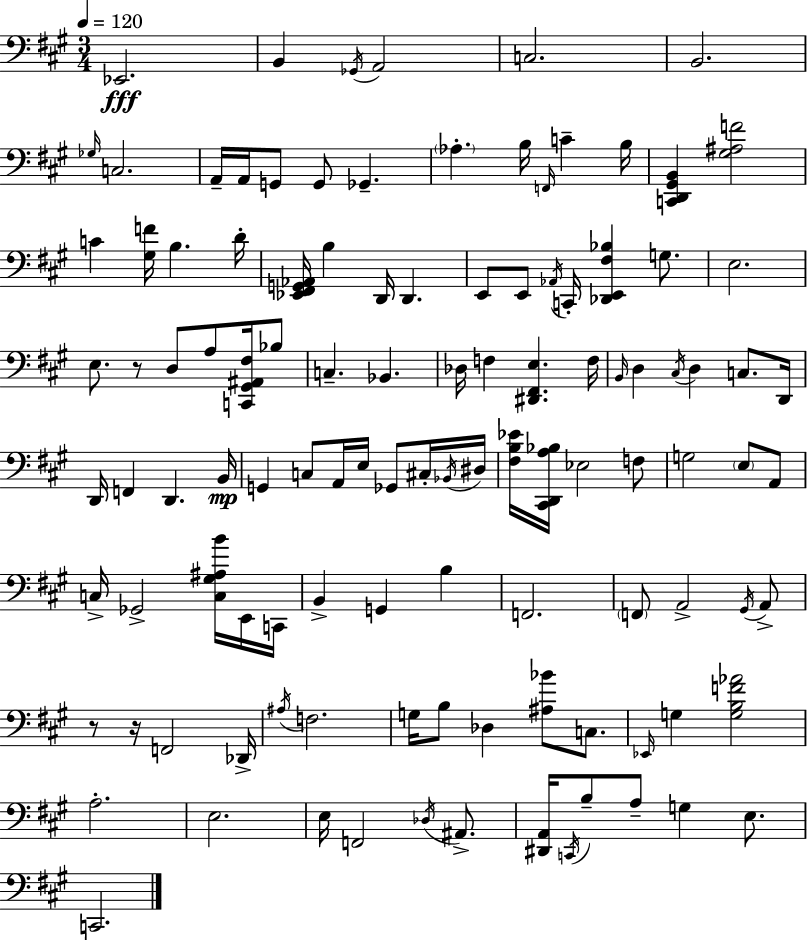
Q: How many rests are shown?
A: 3